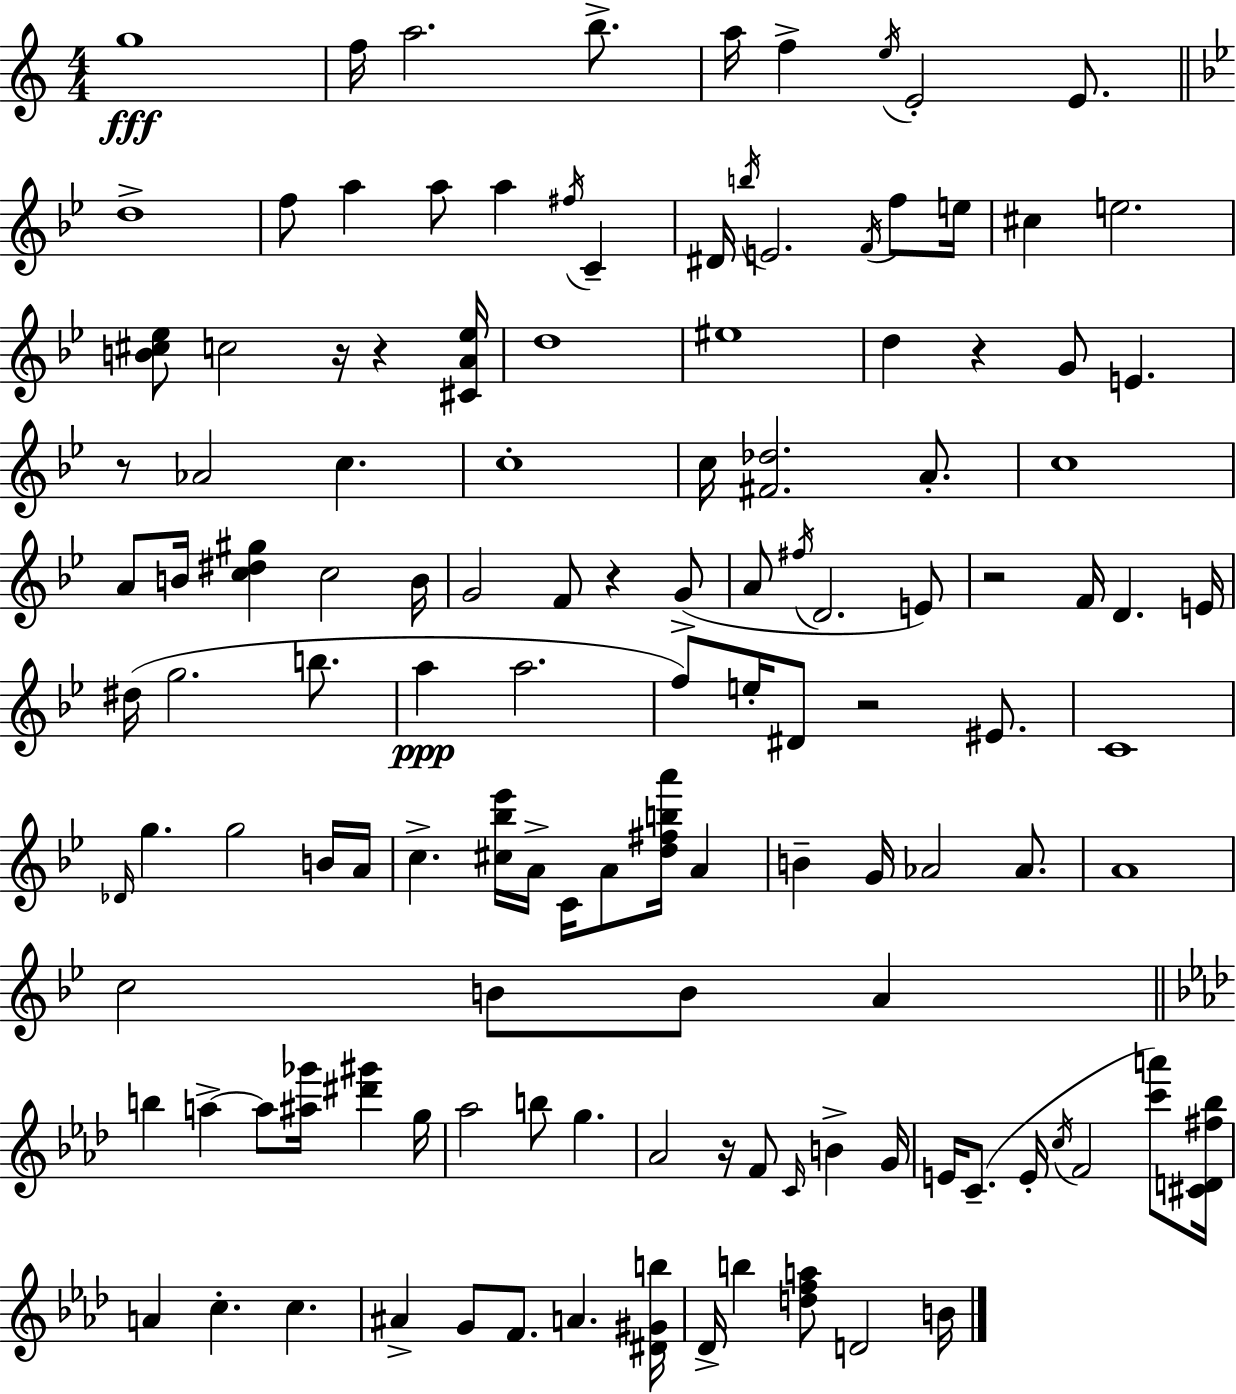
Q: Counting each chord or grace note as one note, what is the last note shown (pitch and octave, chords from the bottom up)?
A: B4